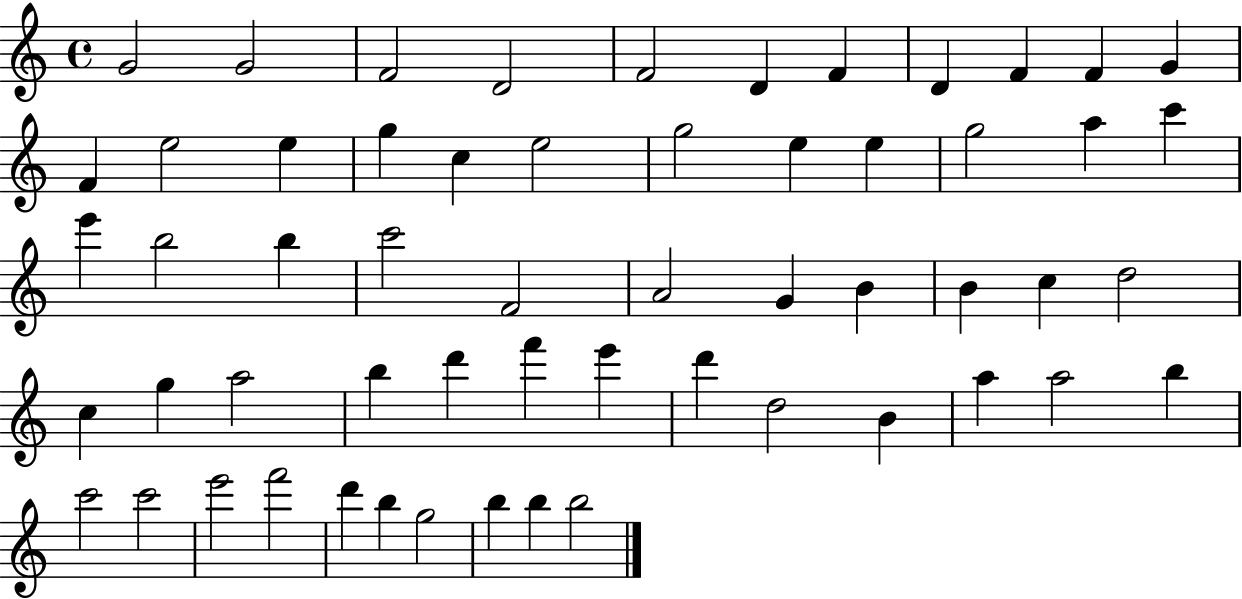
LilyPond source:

{
  \clef treble
  \time 4/4
  \defaultTimeSignature
  \key c \major
  g'2 g'2 | f'2 d'2 | f'2 d'4 f'4 | d'4 f'4 f'4 g'4 | \break f'4 e''2 e''4 | g''4 c''4 e''2 | g''2 e''4 e''4 | g''2 a''4 c'''4 | \break e'''4 b''2 b''4 | c'''2 f'2 | a'2 g'4 b'4 | b'4 c''4 d''2 | \break c''4 g''4 a''2 | b''4 d'''4 f'''4 e'''4 | d'''4 d''2 b'4 | a''4 a''2 b''4 | \break c'''2 c'''2 | e'''2 f'''2 | d'''4 b''4 g''2 | b''4 b''4 b''2 | \break \bar "|."
}